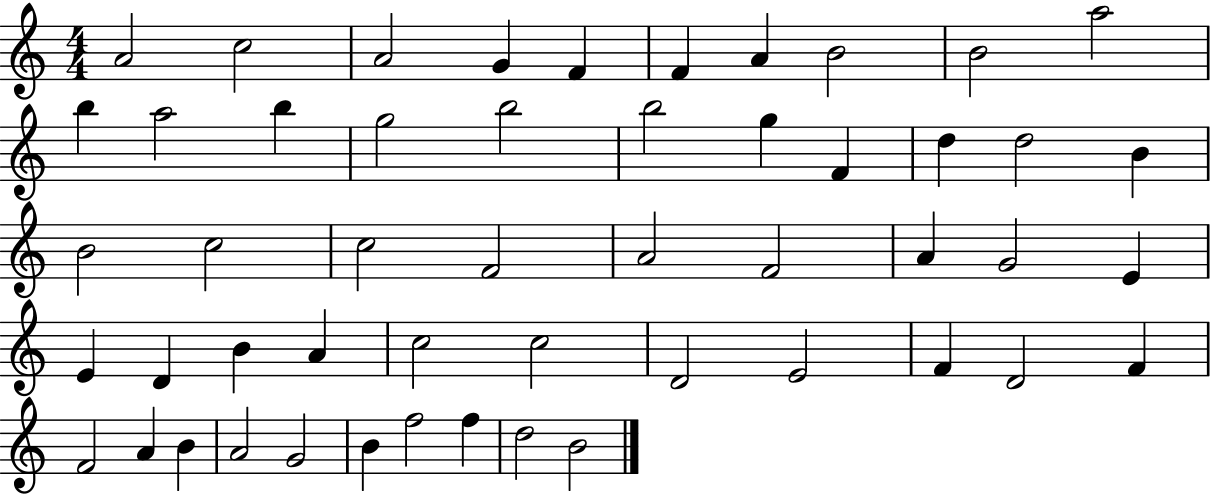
A4/h C5/h A4/h G4/q F4/q F4/q A4/q B4/h B4/h A5/h B5/q A5/h B5/q G5/h B5/h B5/h G5/q F4/q D5/q D5/h B4/q B4/h C5/h C5/h F4/h A4/h F4/h A4/q G4/h E4/q E4/q D4/q B4/q A4/q C5/h C5/h D4/h E4/h F4/q D4/h F4/q F4/h A4/q B4/q A4/h G4/h B4/q F5/h F5/q D5/h B4/h